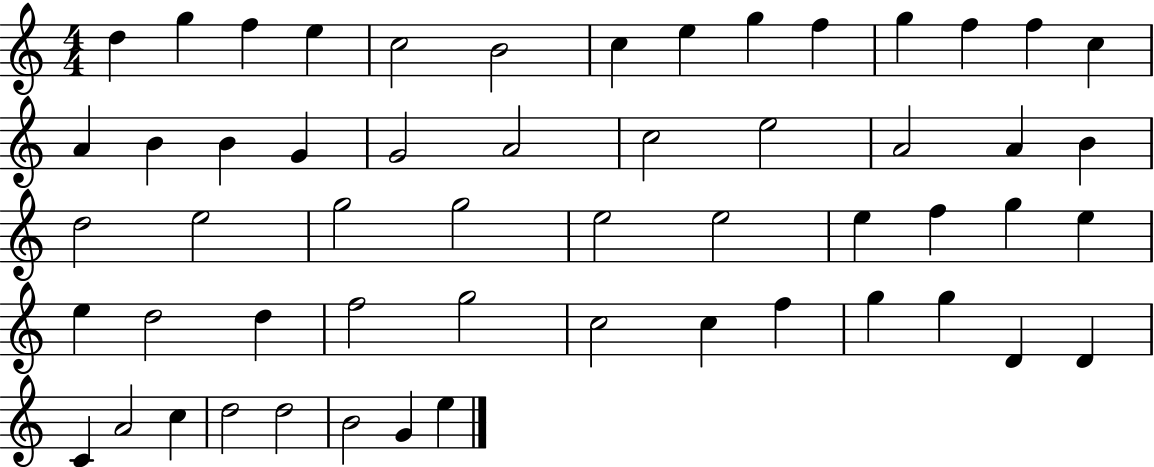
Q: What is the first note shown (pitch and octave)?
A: D5